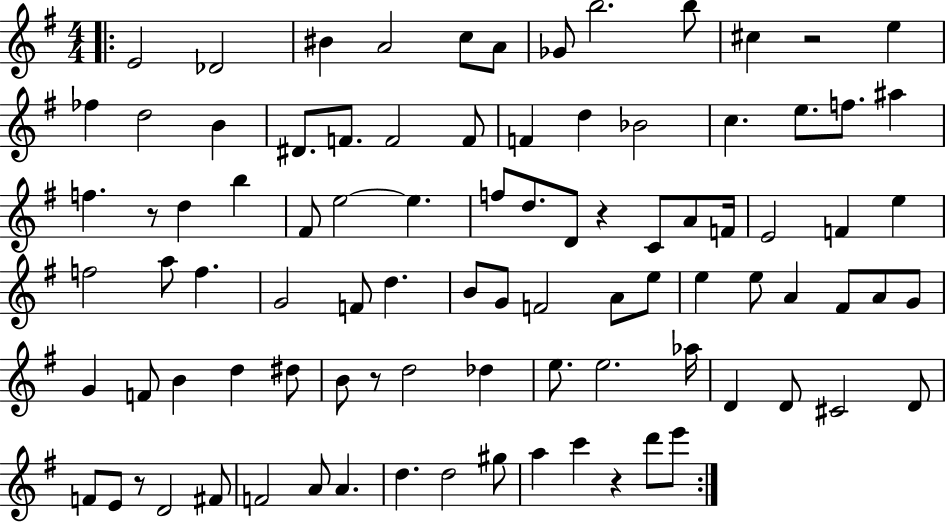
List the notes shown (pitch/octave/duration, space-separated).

E4/h Db4/h B#4/q A4/h C5/e A4/e Gb4/e B5/h. B5/e C#5/q R/h E5/q Fb5/q D5/h B4/q D#4/e. F4/e. F4/h F4/e F4/q D5/q Bb4/h C5/q. E5/e. F5/e. A#5/q F5/q. R/e D5/q B5/q F#4/e E5/h E5/q. F5/e D5/e. D4/e R/q C4/e A4/e F4/s E4/h F4/q E5/q F5/h A5/e F5/q. G4/h F4/e D5/q. B4/e G4/e F4/h A4/e E5/e E5/q E5/e A4/q F#4/e A4/e G4/e G4/q F4/e B4/q D5/q D#5/e B4/e R/e D5/h Db5/q E5/e. E5/h. Ab5/s D4/q D4/e C#4/h D4/e F4/e E4/e R/e D4/h F#4/e F4/h A4/e A4/q. D5/q. D5/h G#5/e A5/q C6/q R/q D6/e E6/e